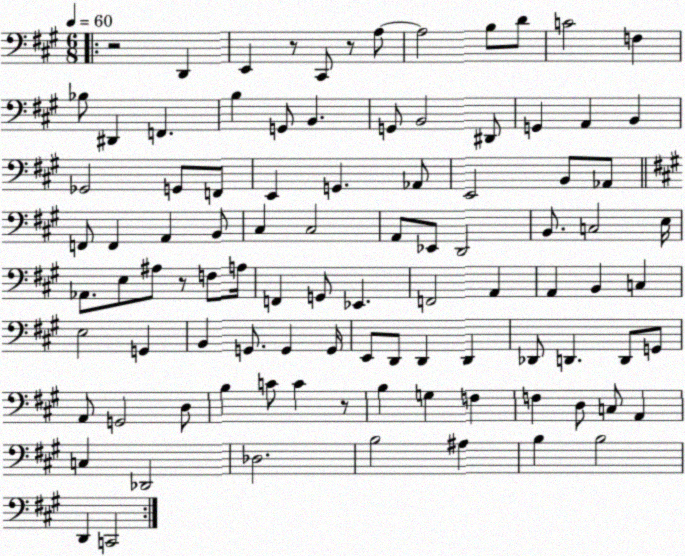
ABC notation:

X:1
T:
M:6/8
L:1/8
Q:1/4=60
K:A clef=bass
|: z4 D,,2 | E,,2 z C,, z A,- | A,4 B, D | =C4 =F,2 |
_B, ^D,,2 =F,,3 | B,2 =G,, B,,3 | =G,, B,,4 ^D,, | =G,,2 A,,2 B,,2 |
_G,,4 =G,, =F,, | E,,2 =G,,3 _A,, | E,,4 B,, _A,, ||
K:A clef=bass
=F,, =F,,2 A,,2 B,, | C,2 C,4 | A,, _E,, D,,4 | B,,3/2 =C,4 E,/2 |
_A,,3/2 E, ^A, z =F, =A,/2 | =F,,2 =G,, _E,,3 | =F,,4 A,,2 | A,,2 B,,2 =C,2 |
E,4 =G,,2 | B,,2 =G,,3/2 =G,,2 =G,,/2 | E,, D,, D,,2 D,,2 | _D,, =D,,3 =D,, =G,, |
A,, =G,,4 D, | B,2 =C =C2 z | B,2 =G,2 =F,2 | =F,2 D, =C, A,,2 |
=C,2 _D,,4 | _D,6 | B,4 ^A,2 | B,2 B,4 |
D,,2 =C,,4 :|